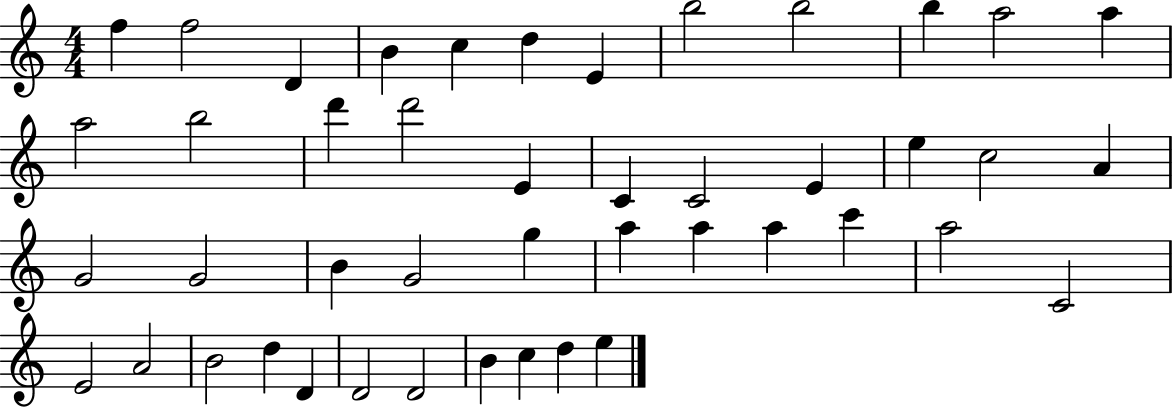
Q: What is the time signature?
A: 4/4